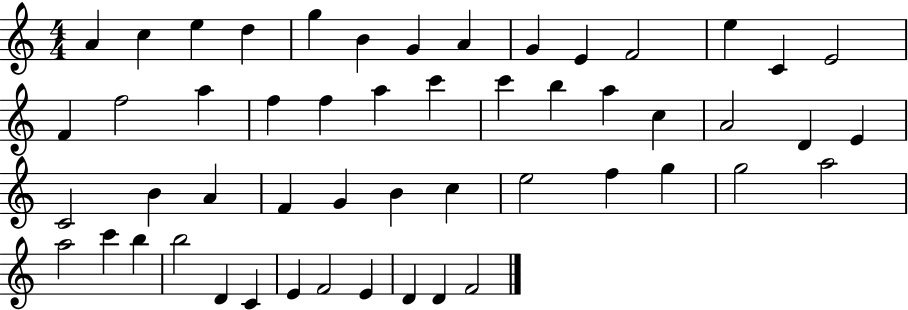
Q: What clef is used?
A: treble